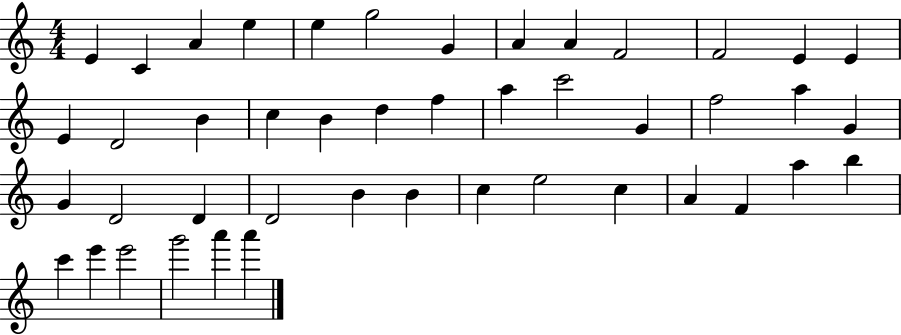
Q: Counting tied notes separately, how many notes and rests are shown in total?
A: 45